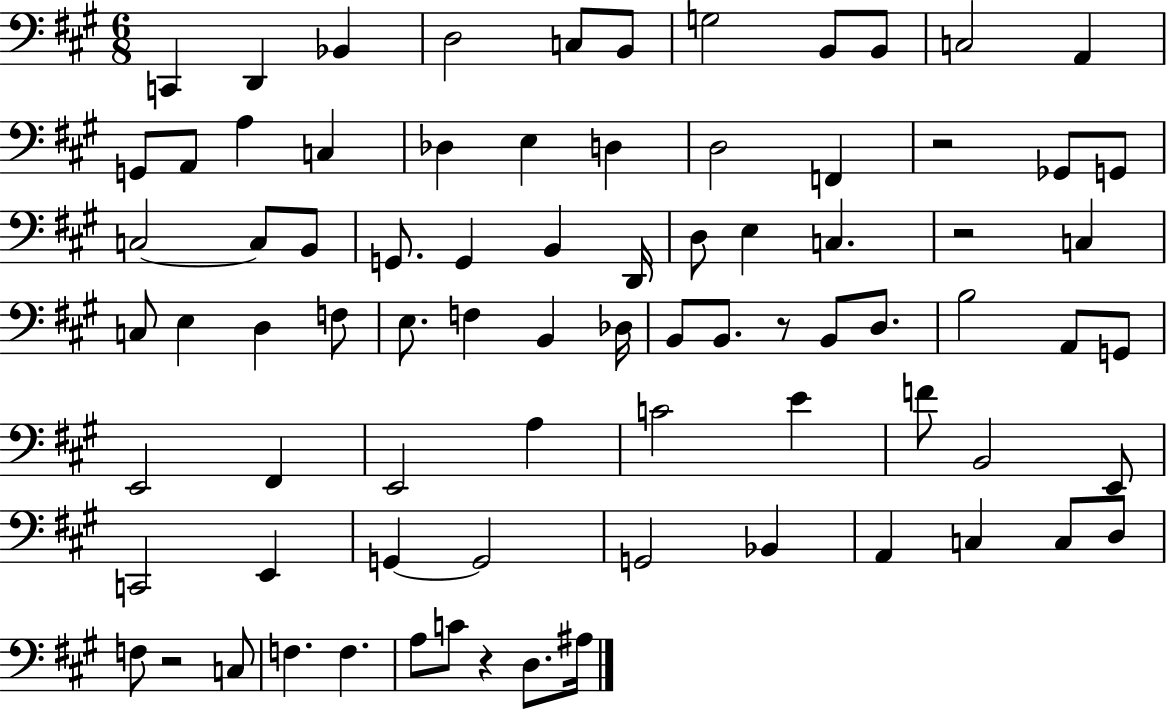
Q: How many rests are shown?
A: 5